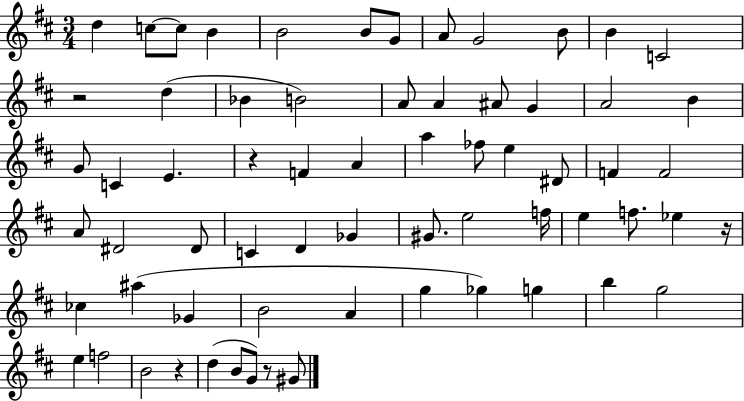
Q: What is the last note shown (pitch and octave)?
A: G#4